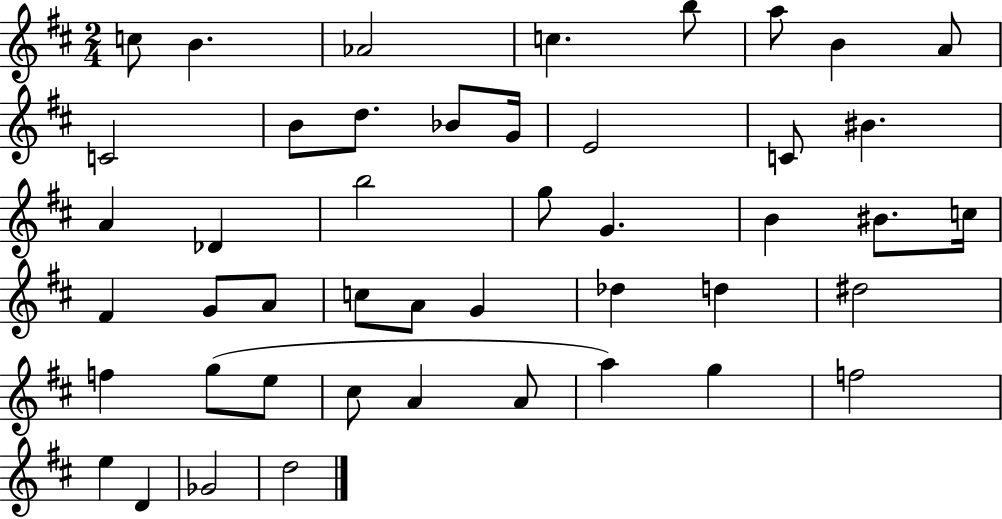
{
  \clef treble
  \numericTimeSignature
  \time 2/4
  \key d \major
  c''8 b'4. | aes'2 | c''4. b''8 | a''8 b'4 a'8 | \break c'2 | b'8 d''8. bes'8 g'16 | e'2 | c'8 bis'4. | \break a'4 des'4 | b''2 | g''8 g'4. | b'4 bis'8. c''16 | \break fis'4 g'8 a'8 | c''8 a'8 g'4 | des''4 d''4 | dis''2 | \break f''4 g''8( e''8 | cis''8 a'4 a'8 | a''4) g''4 | f''2 | \break e''4 d'4 | ges'2 | d''2 | \bar "|."
}